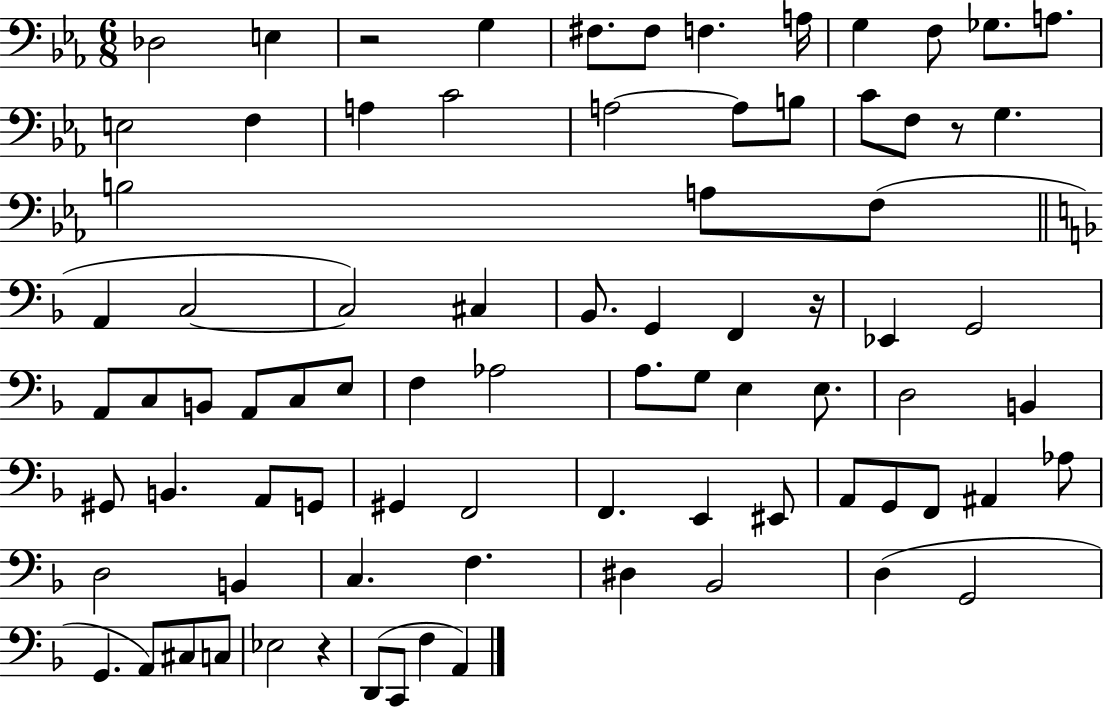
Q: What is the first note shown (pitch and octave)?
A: Db3